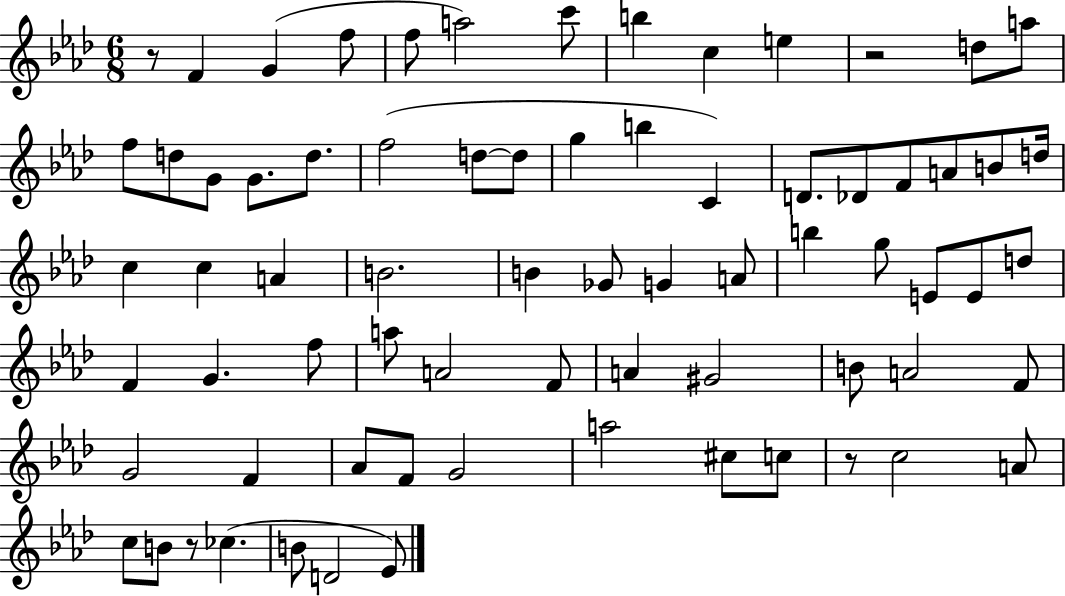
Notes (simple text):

R/e F4/q G4/q F5/e F5/e A5/h C6/e B5/q C5/q E5/q R/h D5/e A5/e F5/e D5/e G4/e G4/e. D5/e. F5/h D5/e D5/e G5/q B5/q C4/q D4/e. Db4/e F4/e A4/e B4/e D5/s C5/q C5/q A4/q B4/h. B4/q Gb4/e G4/q A4/e B5/q G5/e E4/e E4/e D5/e F4/q G4/q. F5/e A5/e A4/h F4/e A4/q G#4/h B4/e A4/h F4/e G4/h F4/q Ab4/e F4/e G4/h A5/h C#5/e C5/e R/e C5/h A4/e C5/e B4/e R/e Cb5/q. B4/e D4/h Eb4/e